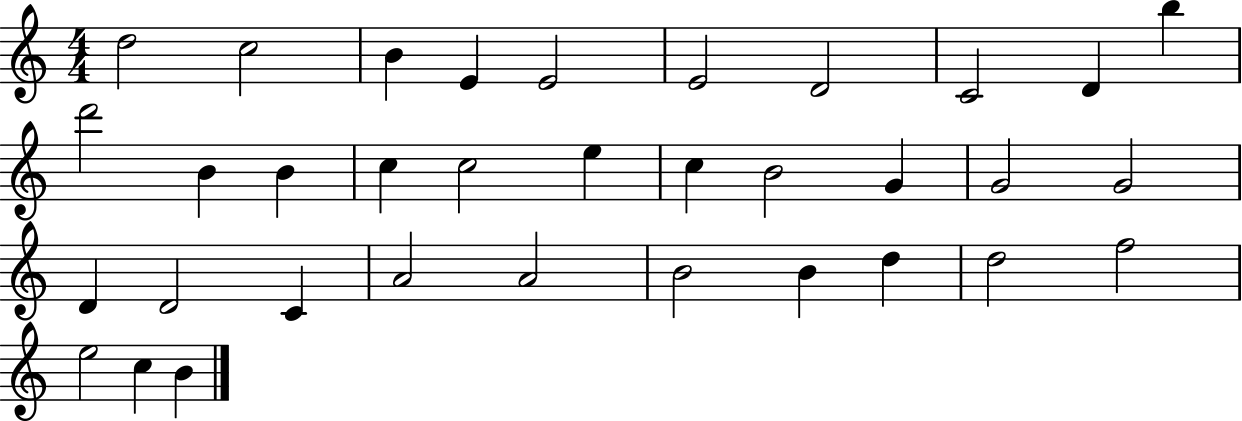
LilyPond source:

{
  \clef treble
  \numericTimeSignature
  \time 4/4
  \key c \major
  d''2 c''2 | b'4 e'4 e'2 | e'2 d'2 | c'2 d'4 b''4 | \break d'''2 b'4 b'4 | c''4 c''2 e''4 | c''4 b'2 g'4 | g'2 g'2 | \break d'4 d'2 c'4 | a'2 a'2 | b'2 b'4 d''4 | d''2 f''2 | \break e''2 c''4 b'4 | \bar "|."
}